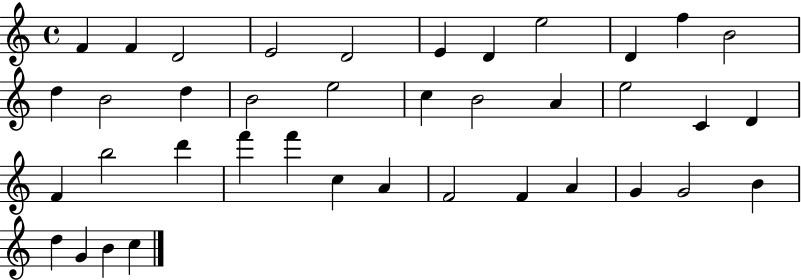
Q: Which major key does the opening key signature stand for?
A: C major